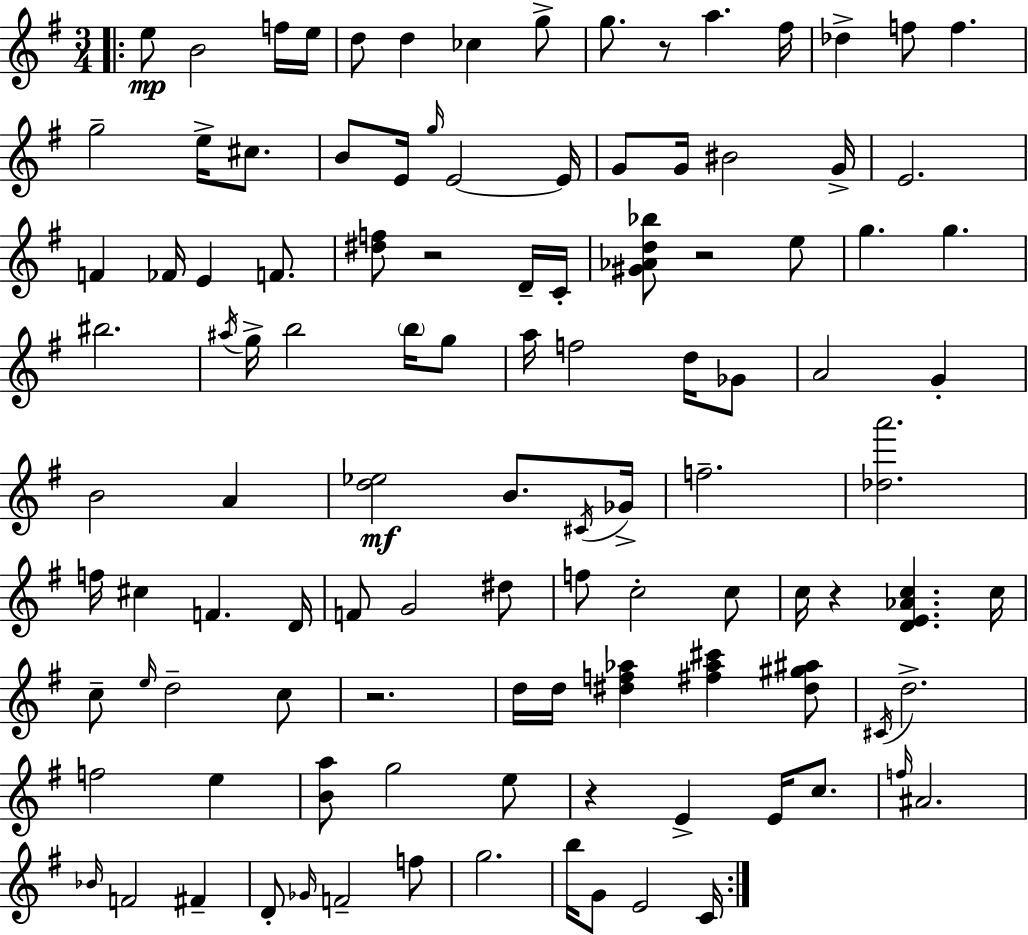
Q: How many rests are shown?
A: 6